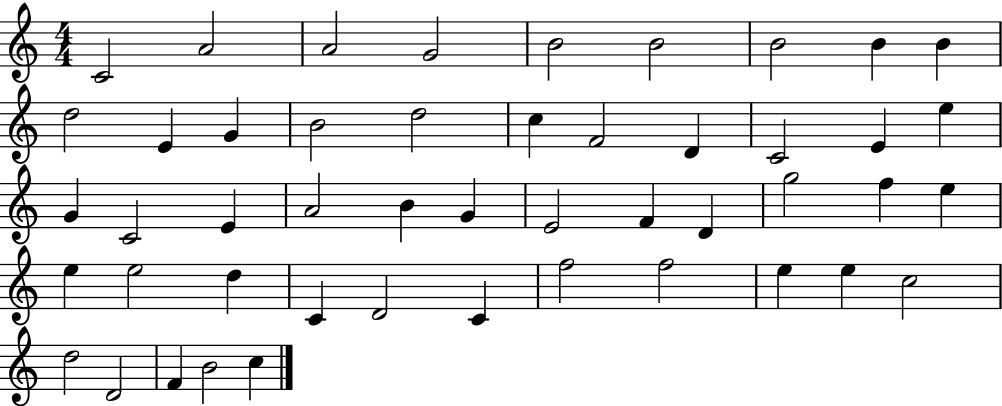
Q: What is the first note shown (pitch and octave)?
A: C4